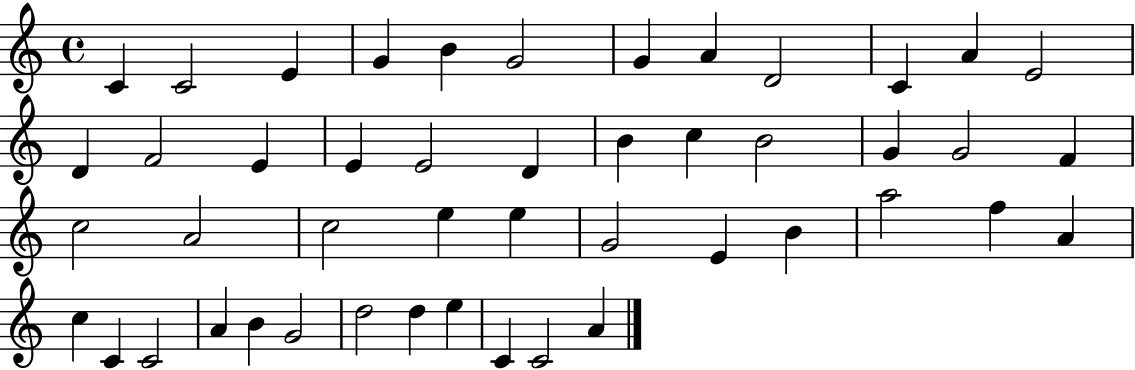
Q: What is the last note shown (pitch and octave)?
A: A4